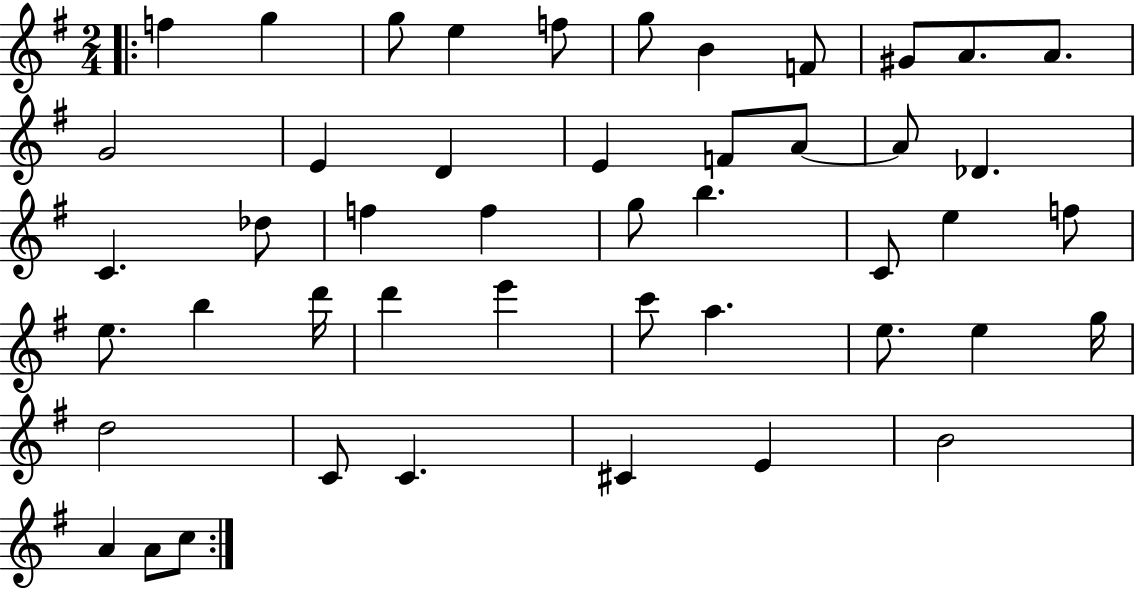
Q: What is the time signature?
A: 2/4